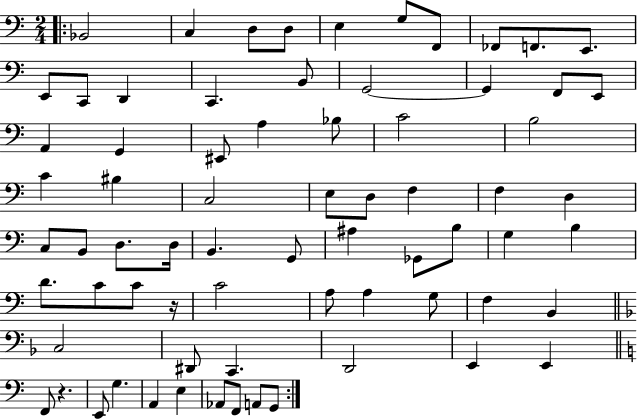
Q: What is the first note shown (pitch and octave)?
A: Bb2